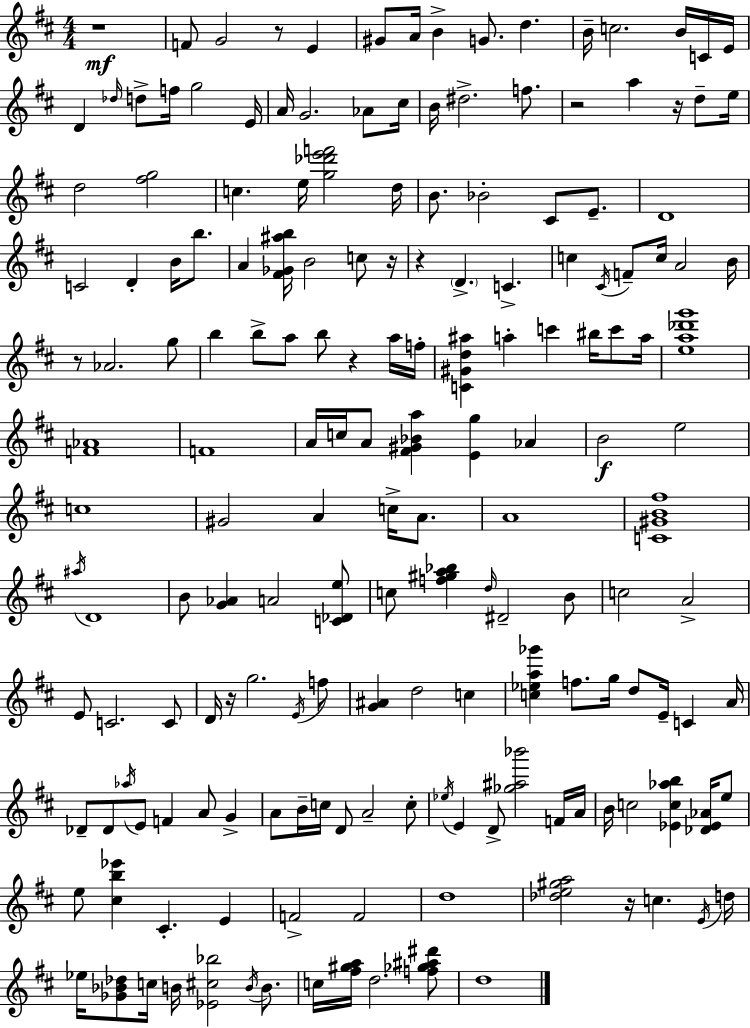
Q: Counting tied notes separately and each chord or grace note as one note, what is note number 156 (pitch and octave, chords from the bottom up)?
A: C5